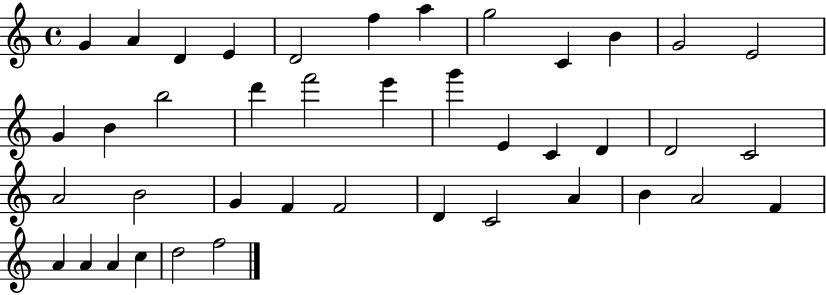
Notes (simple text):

G4/q A4/q D4/q E4/q D4/h F5/q A5/q G5/h C4/q B4/q G4/h E4/h G4/q B4/q B5/h D6/q F6/h E6/q G6/q E4/q C4/q D4/q D4/h C4/h A4/h B4/h G4/q F4/q F4/h D4/q C4/h A4/q B4/q A4/h F4/q A4/q A4/q A4/q C5/q D5/h F5/h